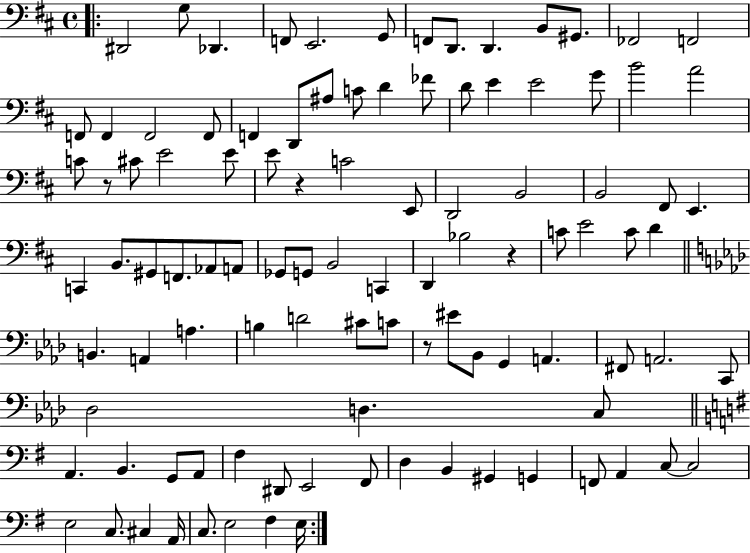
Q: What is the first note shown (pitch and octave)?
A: D#2